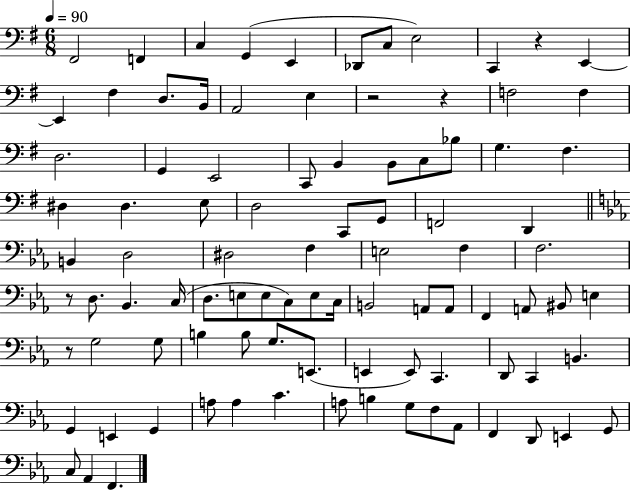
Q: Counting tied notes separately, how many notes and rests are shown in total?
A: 94